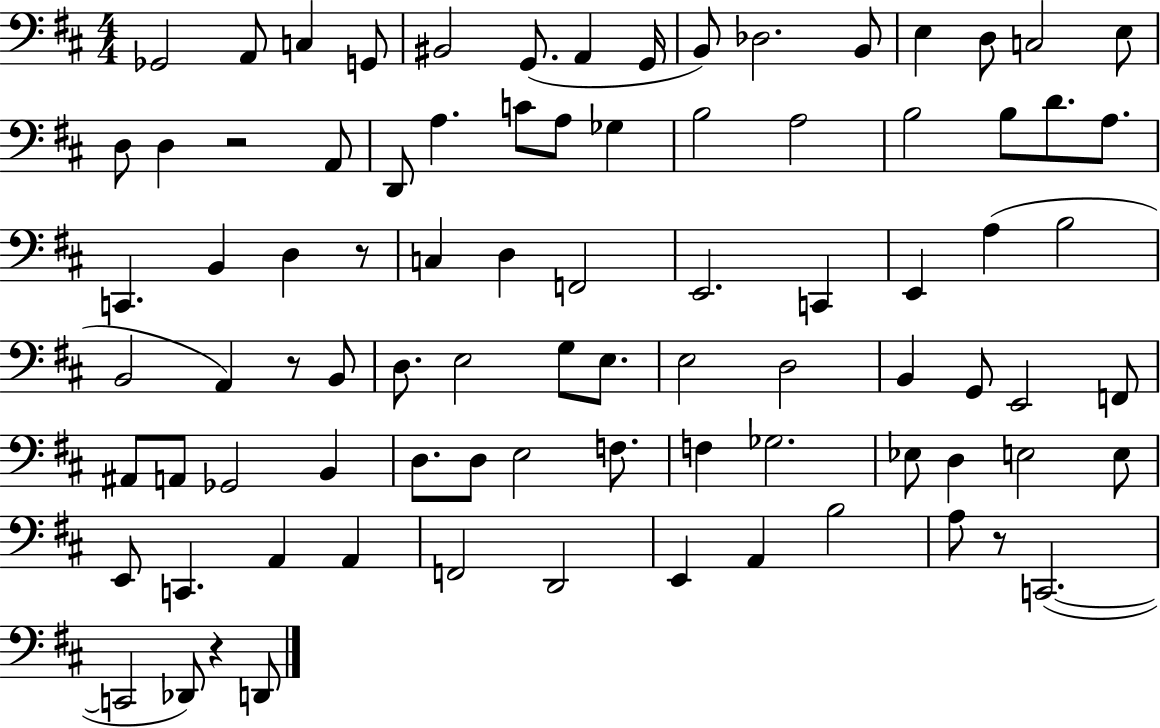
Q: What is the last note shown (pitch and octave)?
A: D2